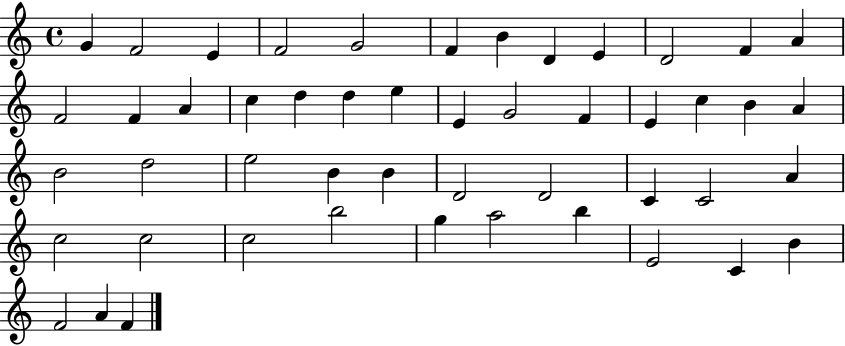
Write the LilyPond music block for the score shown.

{
  \clef treble
  \time 4/4
  \defaultTimeSignature
  \key c \major
  g'4 f'2 e'4 | f'2 g'2 | f'4 b'4 d'4 e'4 | d'2 f'4 a'4 | \break f'2 f'4 a'4 | c''4 d''4 d''4 e''4 | e'4 g'2 f'4 | e'4 c''4 b'4 a'4 | \break b'2 d''2 | e''2 b'4 b'4 | d'2 d'2 | c'4 c'2 a'4 | \break c''2 c''2 | c''2 b''2 | g''4 a''2 b''4 | e'2 c'4 b'4 | \break f'2 a'4 f'4 | \bar "|."
}